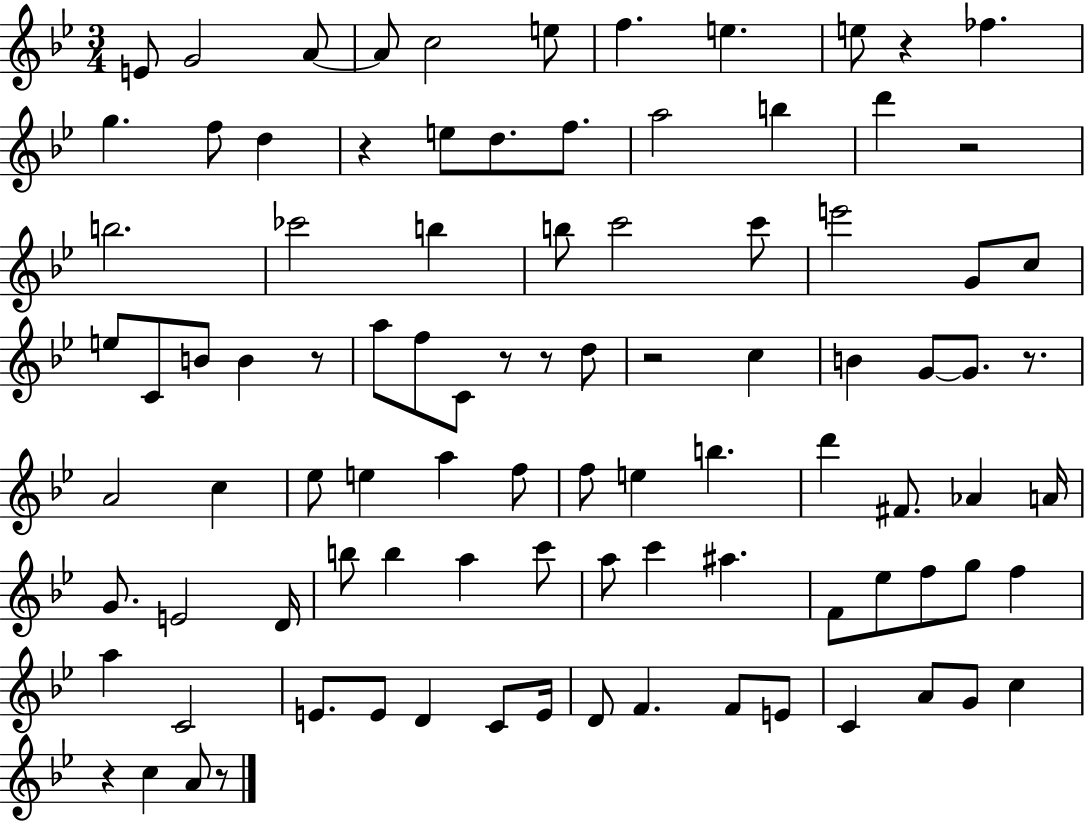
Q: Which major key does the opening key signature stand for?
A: Bb major